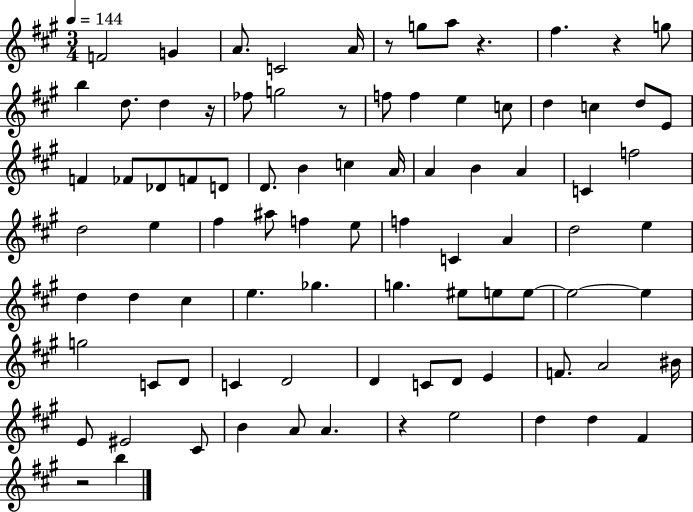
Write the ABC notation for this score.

X:1
T:
M:3/4
L:1/8
Q:1/4=144
K:A
=F4 =G2 | A3/2 =C4 A/2 | z =g a z3 | f3 z2 =g |
b2 d3/2 d2 z/2 | _f =g4 z | =f =f2 e2 =c | d2 =c2 d E |
=F2 _F _D =F =D | D3/2 B2 =c2 A/2 | A2 B2 A2 | =C2 =f4 |
d4 e2 | f2 ^a =f2 e | =f2 =C2 A2 | d4 e2 |
d2 d2 c2 | e3 _g3 | =g3 ^e =e =e- | e4- e2 |
=g4 =C D | =C2 D4 | D2 =C D E2 | =F3/2 A4 ^B/2 |
E ^E4 C | B2 A A3 | z2 e4 | d2 d2 F2 |
z4 b2 |]